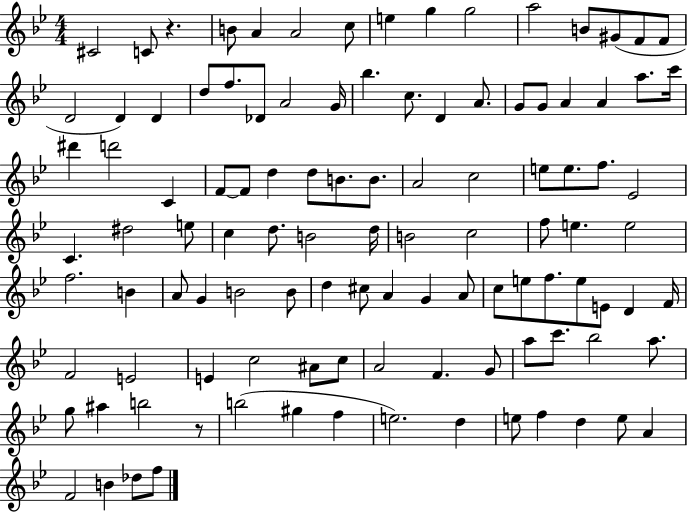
C#4/h C4/e R/q. B4/e A4/q A4/h C5/e E5/q G5/q G5/h A5/h B4/e G#4/e F4/e F4/e D4/h D4/q D4/q D5/e F5/e. Db4/e A4/h G4/s Bb5/q. C5/e. D4/q A4/e. G4/e G4/e A4/q A4/q A5/e. C6/s D#6/q D6/h C4/q F4/e F4/e D5/q D5/e B4/e. B4/e. A4/h C5/h E5/e E5/e. F5/e. Eb4/h C4/q. D#5/h E5/e C5/q D5/e. B4/h D5/s B4/h C5/h F5/e E5/q. E5/h F5/h. B4/q A4/e G4/q B4/h B4/e D5/q C#5/e A4/q G4/q A4/e C5/e E5/e F5/e. E5/e E4/e D4/q F4/s F4/h E4/h E4/q C5/h A#4/e C5/e A4/h F4/q. G4/e A5/e C6/e. Bb5/h A5/e. G5/e A#5/q B5/h R/e B5/h G#5/q F5/q E5/h. D5/q E5/e F5/q D5/q E5/e A4/q F4/h B4/q Db5/e F5/e